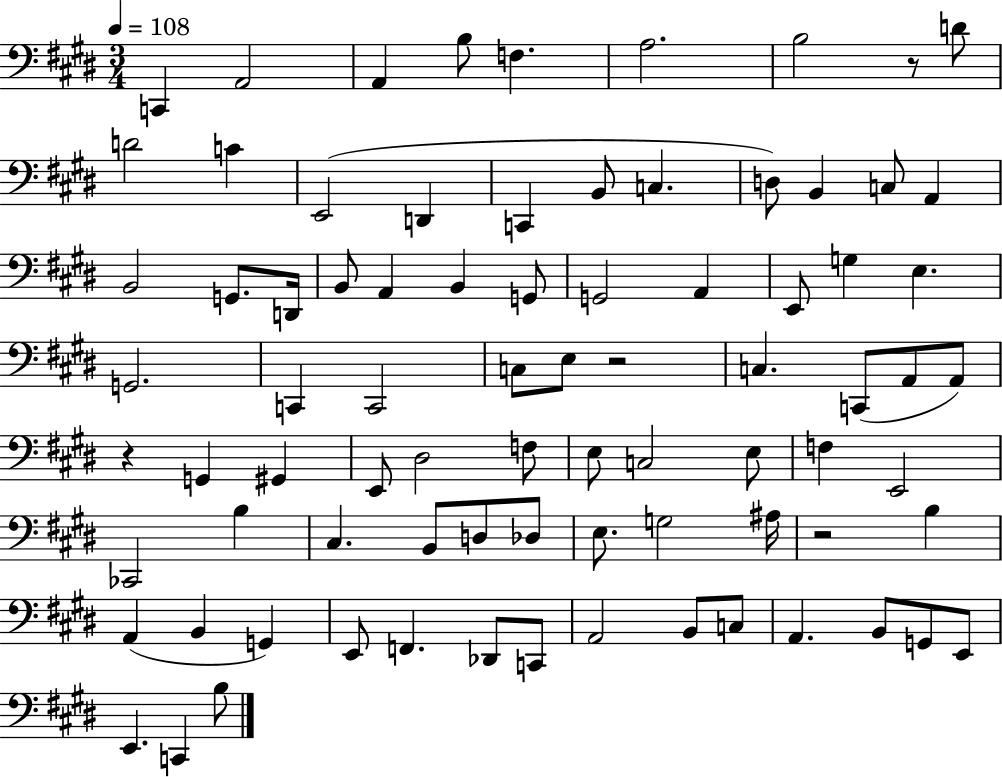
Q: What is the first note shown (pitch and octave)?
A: C2